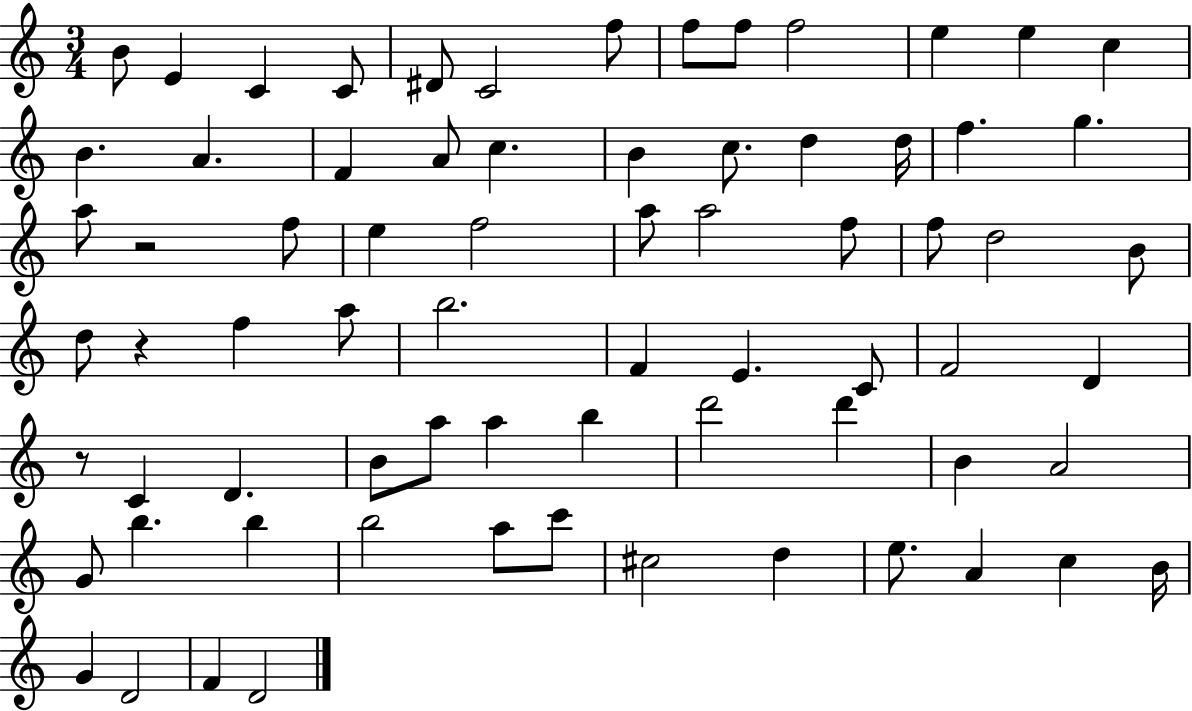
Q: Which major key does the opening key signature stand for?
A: C major